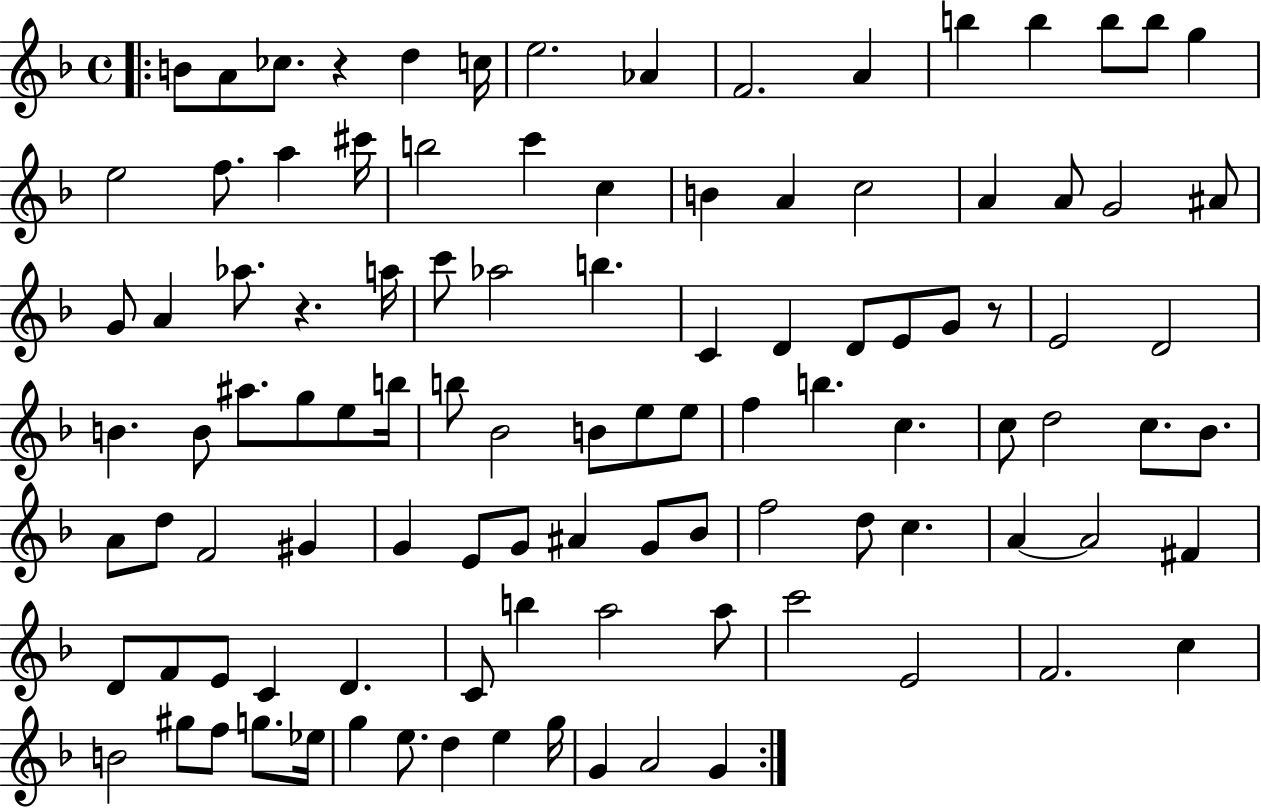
B4/e A4/e Cb5/e. R/q D5/q C5/s E5/h. Ab4/q F4/h. A4/q B5/q B5/q B5/e B5/e G5/q E5/h F5/e. A5/q C#6/s B5/h C6/q C5/q B4/q A4/q C5/h A4/q A4/e G4/h A#4/e G4/e A4/q Ab5/e. R/q. A5/s C6/e Ab5/h B5/q. C4/q D4/q D4/e E4/e G4/e R/e E4/h D4/h B4/q. B4/e A#5/e. G5/e E5/e B5/s B5/e Bb4/h B4/e E5/e E5/e F5/q B5/q. C5/q. C5/e D5/h C5/e. Bb4/e. A4/e D5/e F4/h G#4/q G4/q E4/e G4/e A#4/q G4/e Bb4/e F5/h D5/e C5/q. A4/q A4/h F#4/q D4/e F4/e E4/e C4/q D4/q. C4/e B5/q A5/h A5/e C6/h E4/h F4/h. C5/q B4/h G#5/e F5/e G5/e. Eb5/s G5/q E5/e. D5/q E5/q G5/s G4/q A4/h G4/q